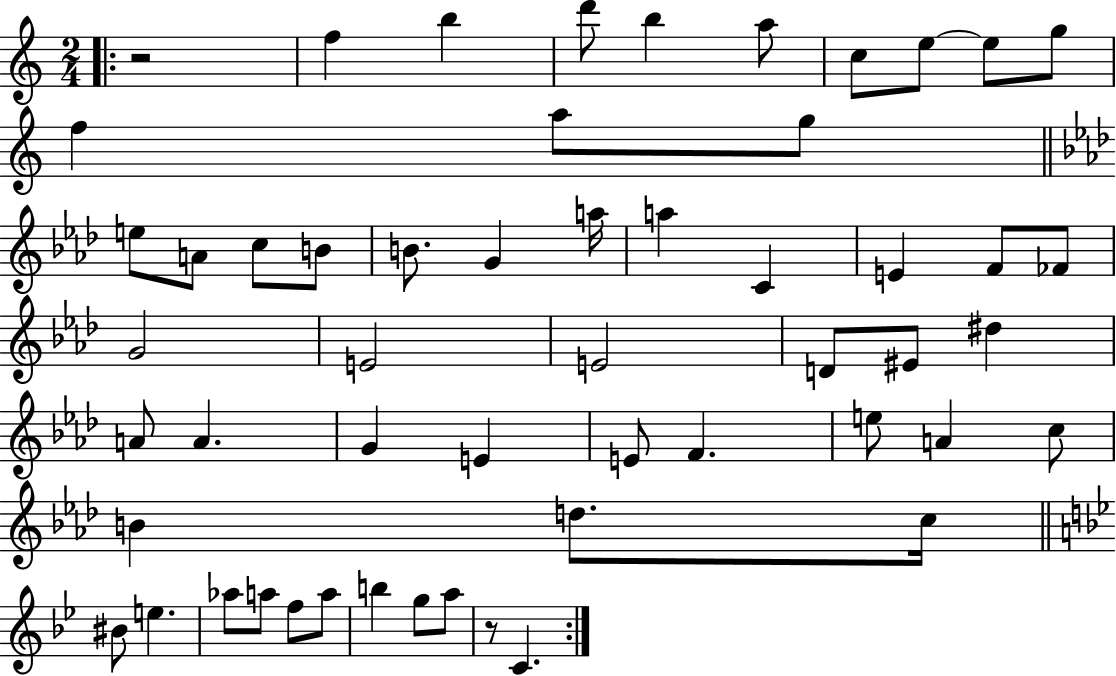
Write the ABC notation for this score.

X:1
T:
M:2/4
L:1/8
K:C
|: z4 | f2 b2 | d' b2 a | c e- e g |
f2 a g ||
K:Ab
=e =A c =B | =B3/2 G2 =a/2 | =a2 C2 | =E2 F _F |
G4 | =E4 | =E4 | =D ^E ^d2 |
=A =A3 | G2 =E2 | =E F3 | =e =A2 c |
=B2 =d3/2 c/2 ||
K:Bb
^B =e3 | _a =a f =a | =b2 g a | z C3 :|